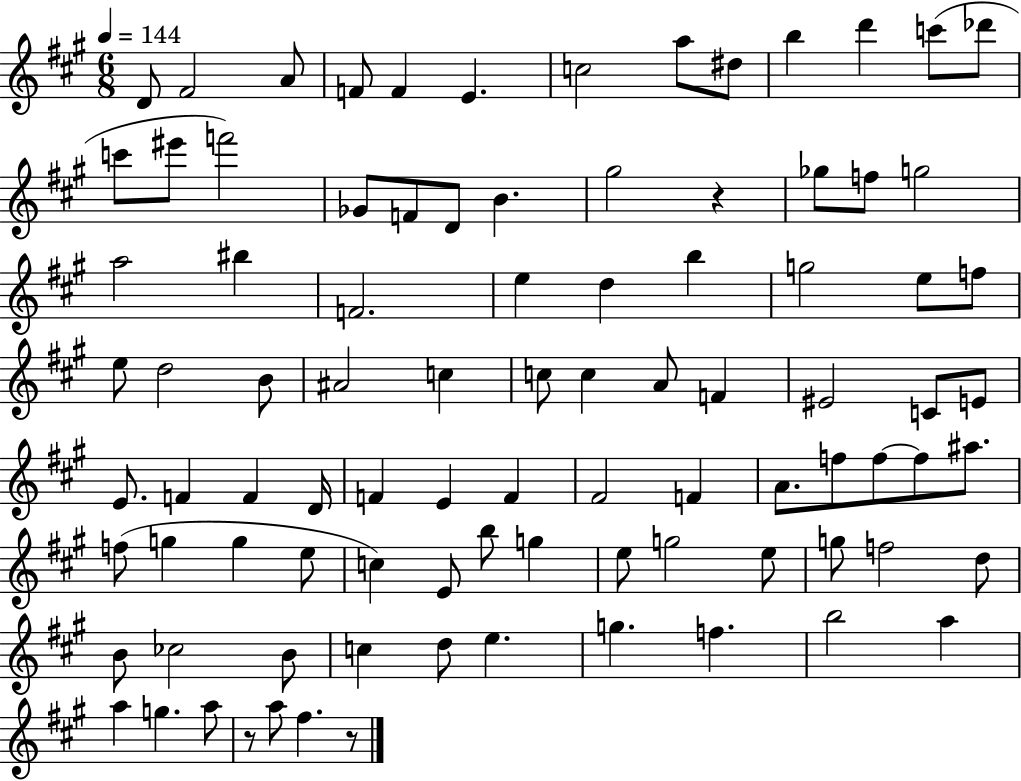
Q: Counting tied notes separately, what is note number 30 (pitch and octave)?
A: B5